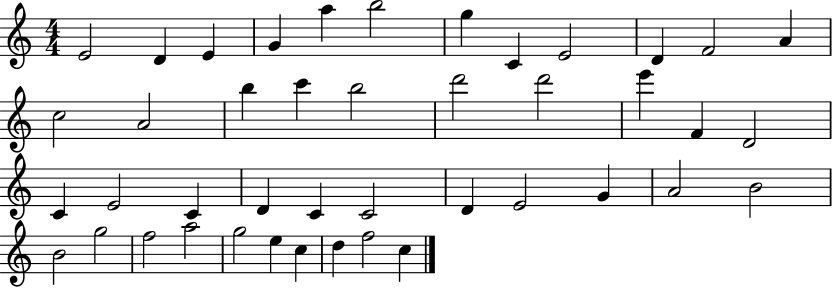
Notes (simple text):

E4/h D4/q E4/q G4/q A5/q B5/h G5/q C4/q E4/h D4/q F4/h A4/q C5/h A4/h B5/q C6/q B5/h D6/h D6/h E6/q F4/q D4/h C4/q E4/h C4/q D4/q C4/q C4/h D4/q E4/h G4/q A4/h B4/h B4/h G5/h F5/h A5/h G5/h E5/q C5/q D5/q F5/h C5/q